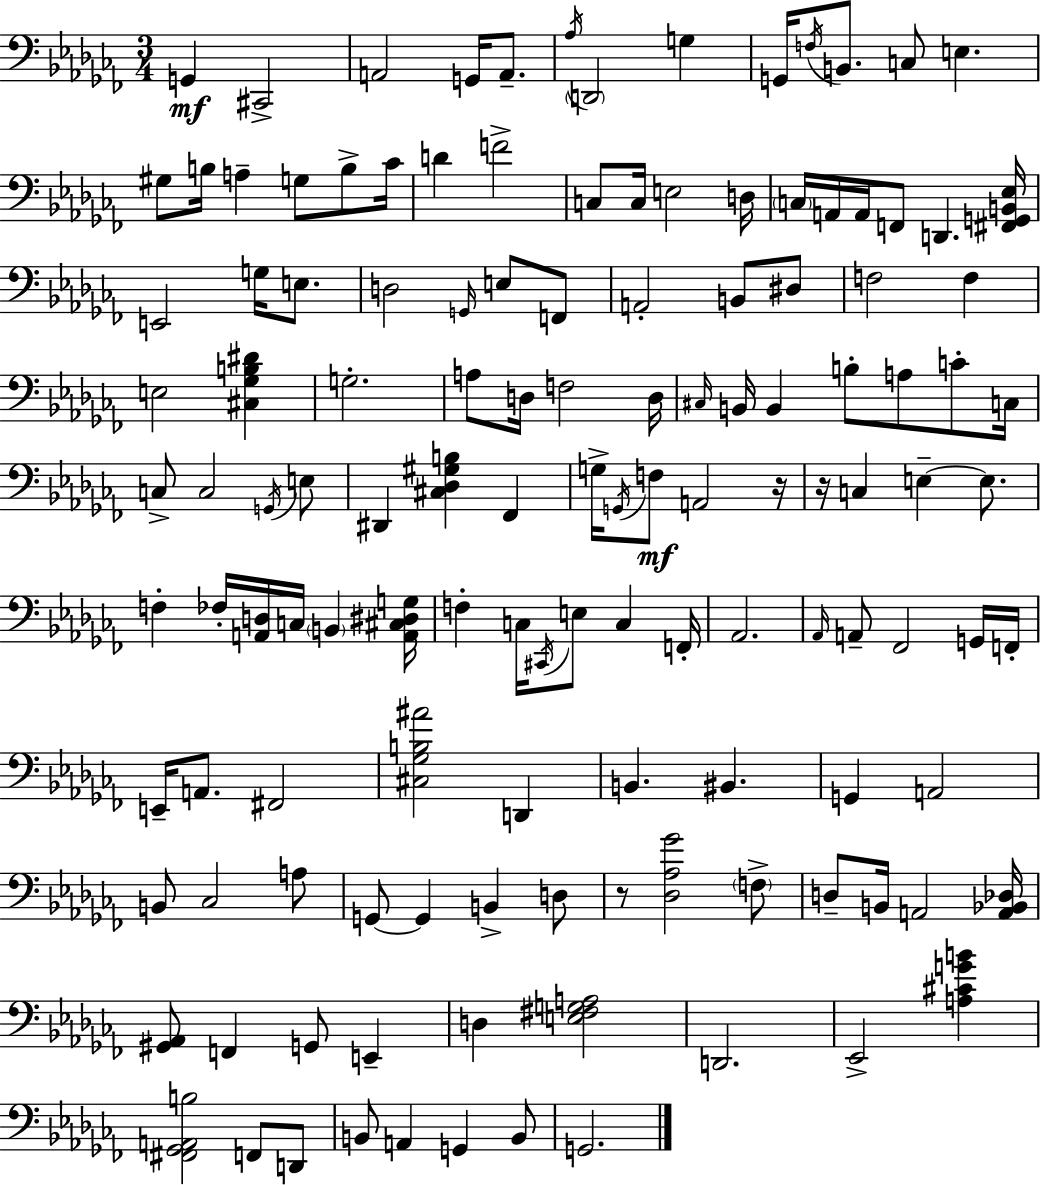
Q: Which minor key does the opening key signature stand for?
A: Ab minor